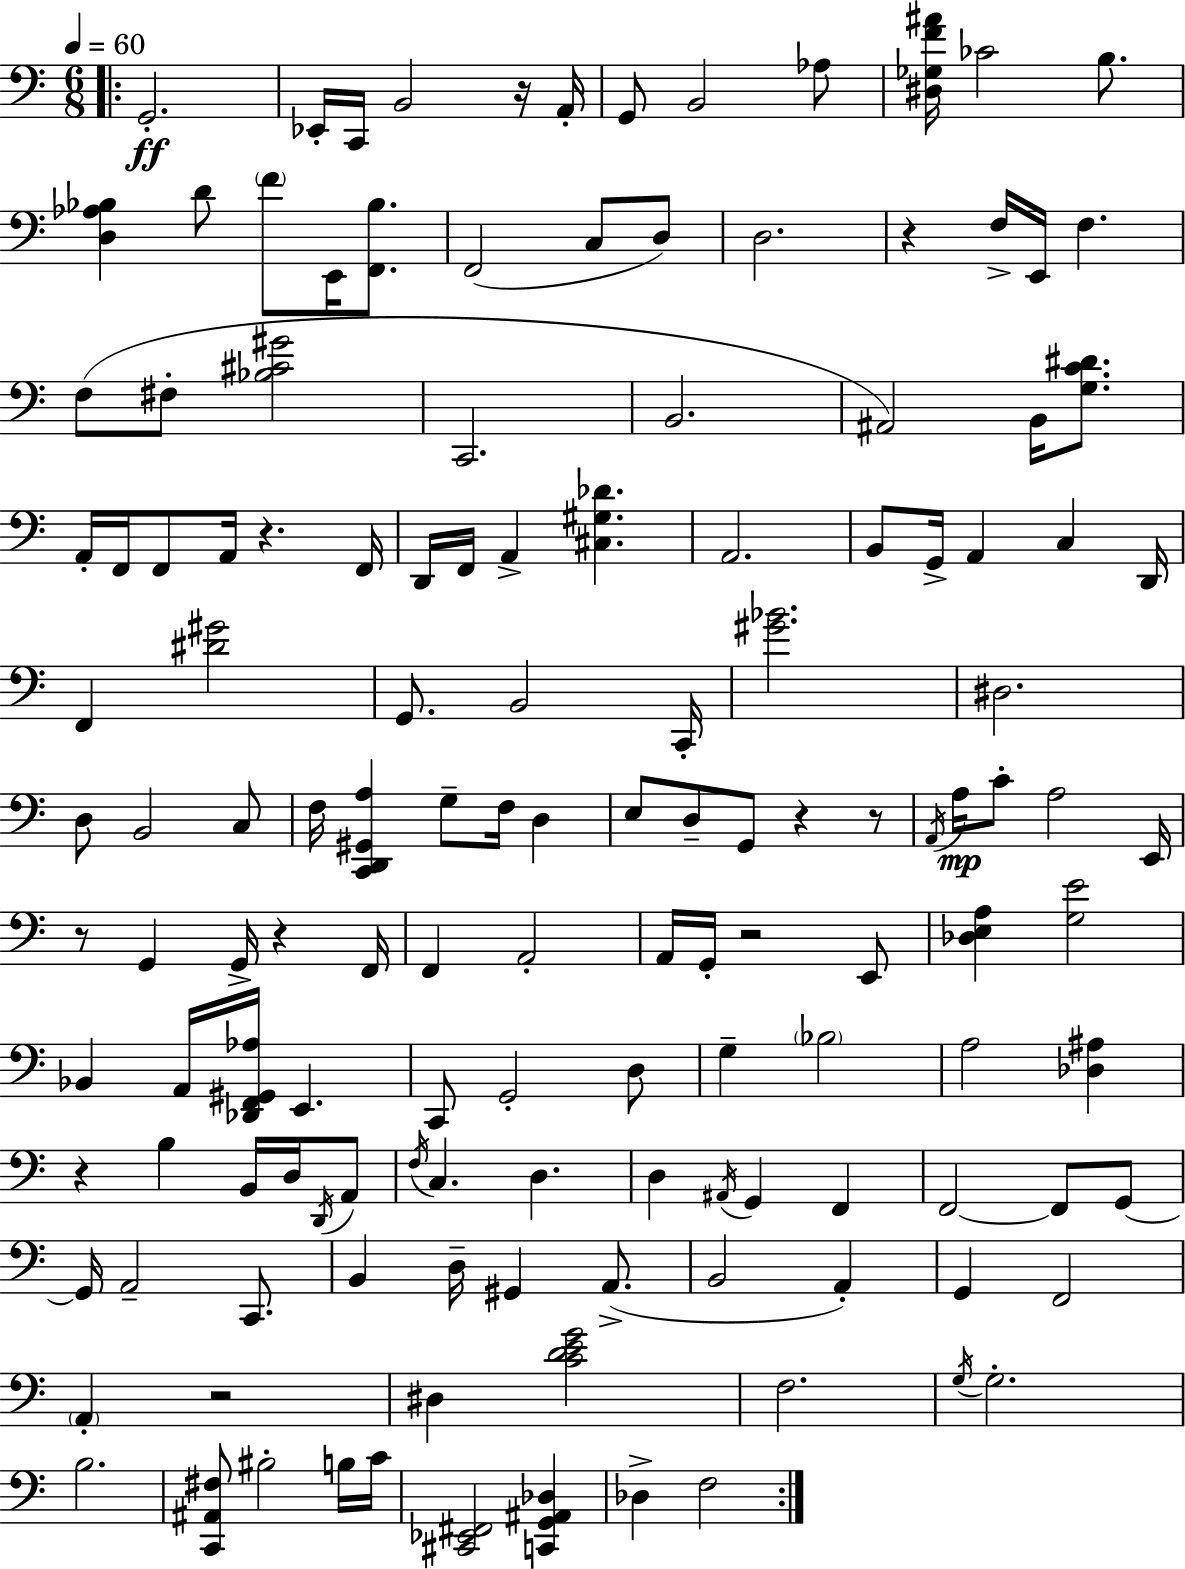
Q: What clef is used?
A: bass